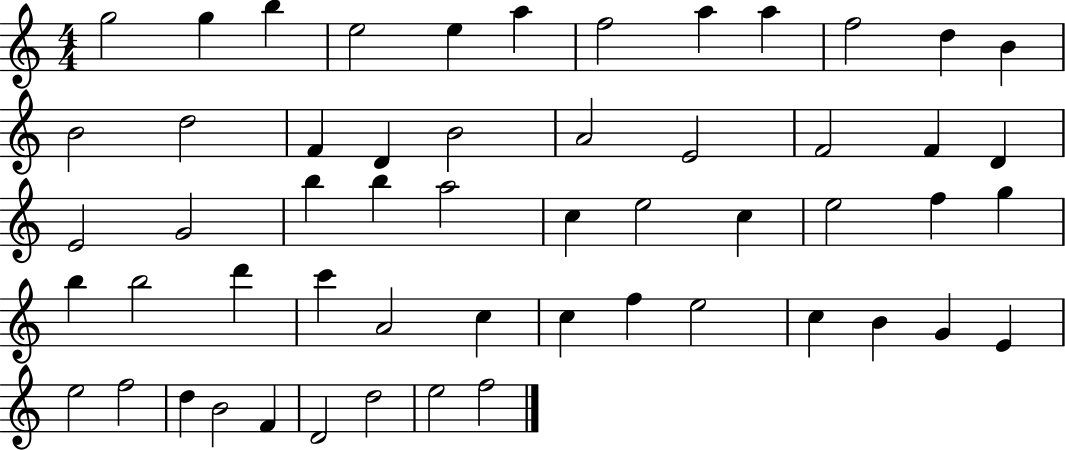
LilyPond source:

{
  \clef treble
  \numericTimeSignature
  \time 4/4
  \key c \major
  g''2 g''4 b''4 | e''2 e''4 a''4 | f''2 a''4 a''4 | f''2 d''4 b'4 | \break b'2 d''2 | f'4 d'4 b'2 | a'2 e'2 | f'2 f'4 d'4 | \break e'2 g'2 | b''4 b''4 a''2 | c''4 e''2 c''4 | e''2 f''4 g''4 | \break b''4 b''2 d'''4 | c'''4 a'2 c''4 | c''4 f''4 e''2 | c''4 b'4 g'4 e'4 | \break e''2 f''2 | d''4 b'2 f'4 | d'2 d''2 | e''2 f''2 | \break \bar "|."
}